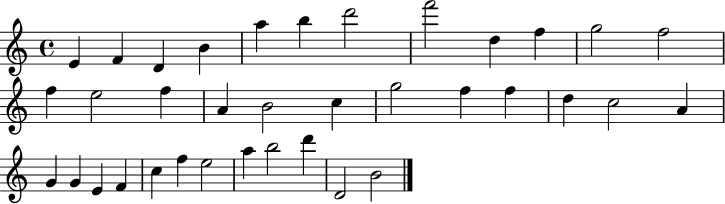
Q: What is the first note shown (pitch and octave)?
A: E4